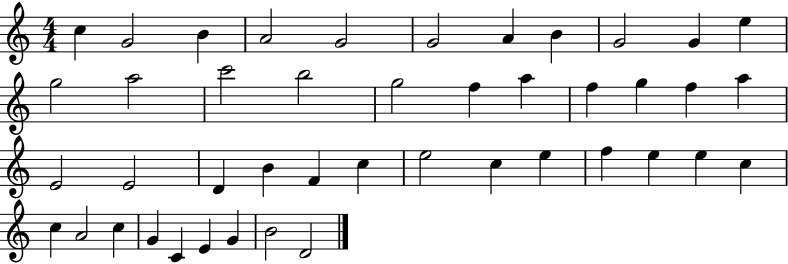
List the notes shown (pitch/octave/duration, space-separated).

C5/q G4/h B4/q A4/h G4/h G4/h A4/q B4/q G4/h G4/q E5/q G5/h A5/h C6/h B5/h G5/h F5/q A5/q F5/q G5/q F5/q A5/q E4/h E4/h D4/q B4/q F4/q C5/q E5/h C5/q E5/q F5/q E5/q E5/q C5/q C5/q A4/h C5/q G4/q C4/q E4/q G4/q B4/h D4/h